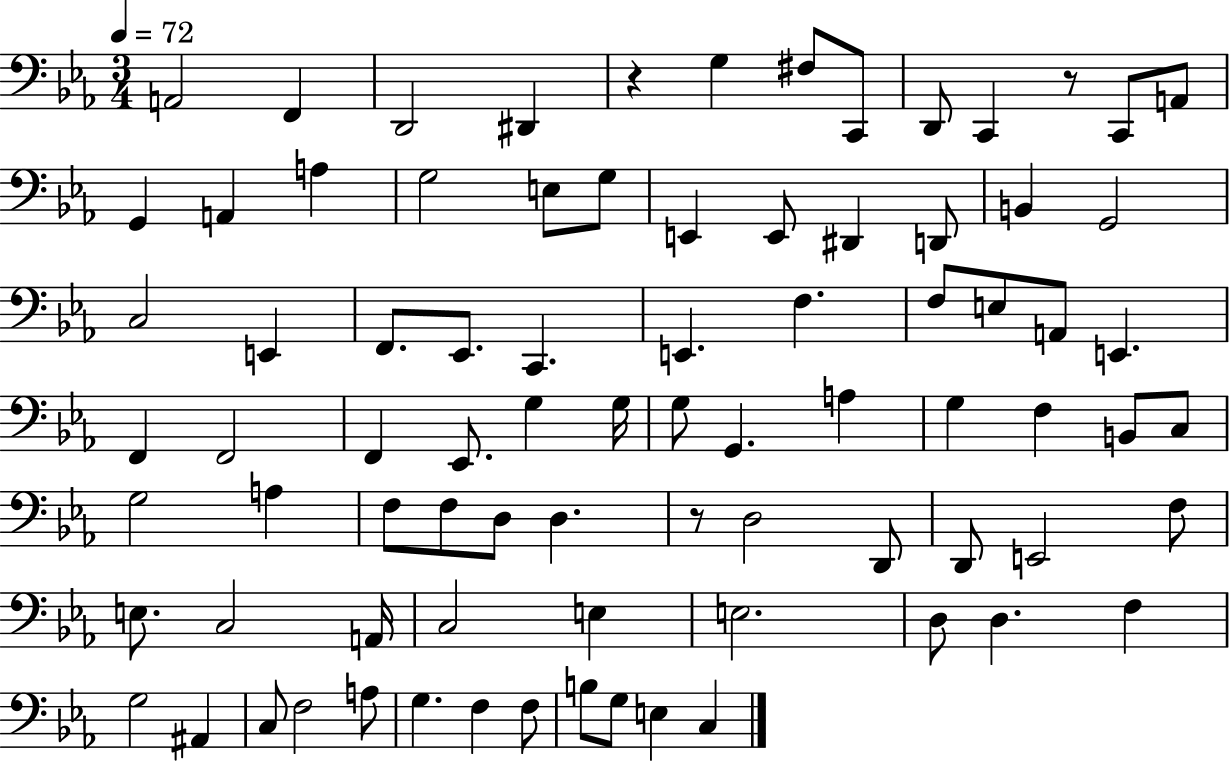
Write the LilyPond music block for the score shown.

{
  \clef bass
  \numericTimeSignature
  \time 3/4
  \key ees \major
  \tempo 4 = 72
  a,2 f,4 | d,2 dis,4 | r4 g4 fis8 c,8 | d,8 c,4 r8 c,8 a,8 | \break g,4 a,4 a4 | g2 e8 g8 | e,4 e,8 dis,4 d,8 | b,4 g,2 | \break c2 e,4 | f,8. ees,8. c,4. | e,4. f4. | f8 e8 a,8 e,4. | \break f,4 f,2 | f,4 ees,8. g4 g16 | g8 g,4. a4 | g4 f4 b,8 c8 | \break g2 a4 | f8 f8 d8 d4. | r8 d2 d,8 | d,8 e,2 f8 | \break e8. c2 a,16 | c2 e4 | e2. | d8 d4. f4 | \break g2 ais,4 | c8 f2 a8 | g4. f4 f8 | b8 g8 e4 c4 | \break \bar "|."
}